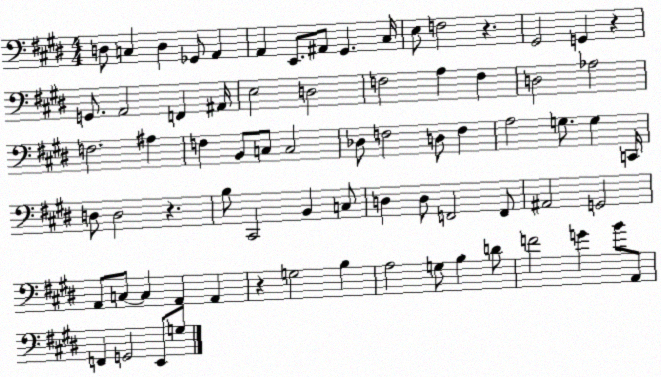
X:1
T:
M:4/4
L:1/8
K:E clef=bass
=D, =C,2 =D,2 _G,, A,,2 | A,,2 E,,3/2 ^A,, G,,3 C,/2 | E, =F,4 z3 | G,,4 =G,,2 z2 |
=G,,3/2 A,,4 =F,,2 ^A,,/2 | E,4 =D,4 | =F,4 A,2 =F,2 | =D,4 _A,4 |
=F,6 ^A,2 | =F,2 B,, =C, =C,4 | _D, =F,4 =D, =F,2 | A,4 =G,3/2 =G,2 =C,,/2 |
=D, =D,4 z3 | B, C,,4 B,,2 =C, | =D,2 =D, =F,,4 =F,, | ^A,,4 =G,,4 |
A,, =C,- =C,2 A,,2 A,,2 | z2 =G,4 B,2 | A,4 =G, B,2 =D | =F4 =G2 B A,, |
=F,,2 =G,,4 E,, =G, |]